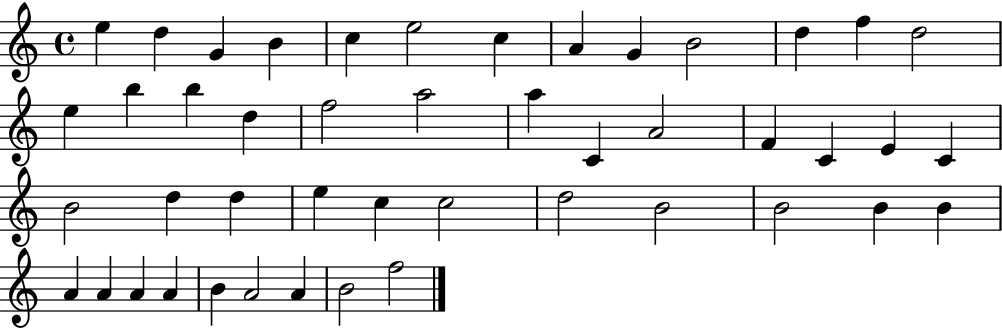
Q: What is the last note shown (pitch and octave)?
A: F5